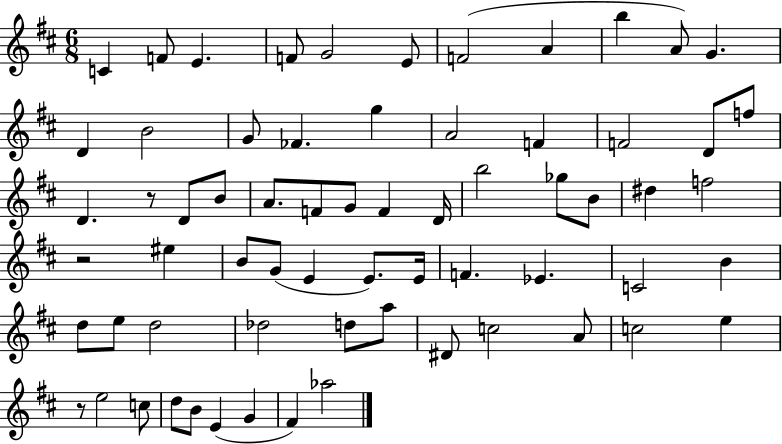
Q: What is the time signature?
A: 6/8